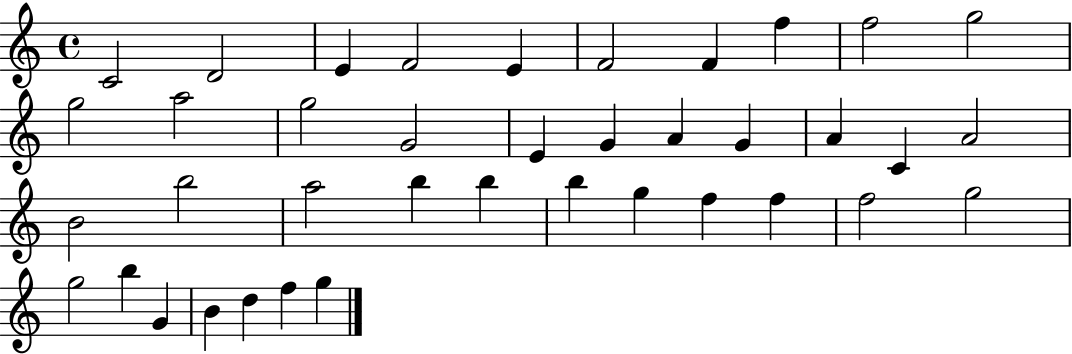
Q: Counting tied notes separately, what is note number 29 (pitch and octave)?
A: F5